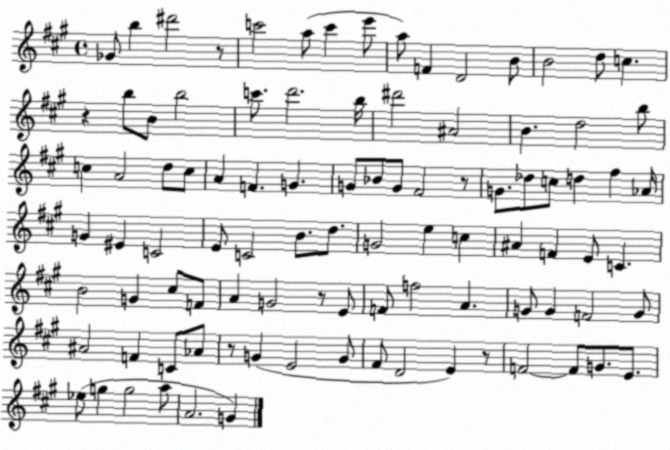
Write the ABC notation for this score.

X:1
T:
M:C
L:1/8
K:A
_G b2 ^d'4 z | =c'4 (a =c'2 e' | a) =F2 D4 B | B4 d =c3 |
z2 b B b4 | =c'3/2 d'6 b/2 | ^d'4 ^A4 | B3 d4 b |
=c2 A4 d =c | A2 =F3 =G3 | =G _B =G F4 z | =G3/2 _d =c =d2 f2 _A/2 |
=G2 ^E2 =C4 | E =C4 B3/2 d3/2 | =G4 e2 =c2 | ^A2 =F2 E =C3 |
B4 =G2 c =F | A2 =G4 z E | =F =f4 A3 | =G =G2 =F4 =G |
^A4 =F2 =C _A | z (=G2 E4 =G | F D4 E2) z | =F4- =F =G3/2 E3/2 |
(_e =g2 =g4 a | A6 =G2) |]